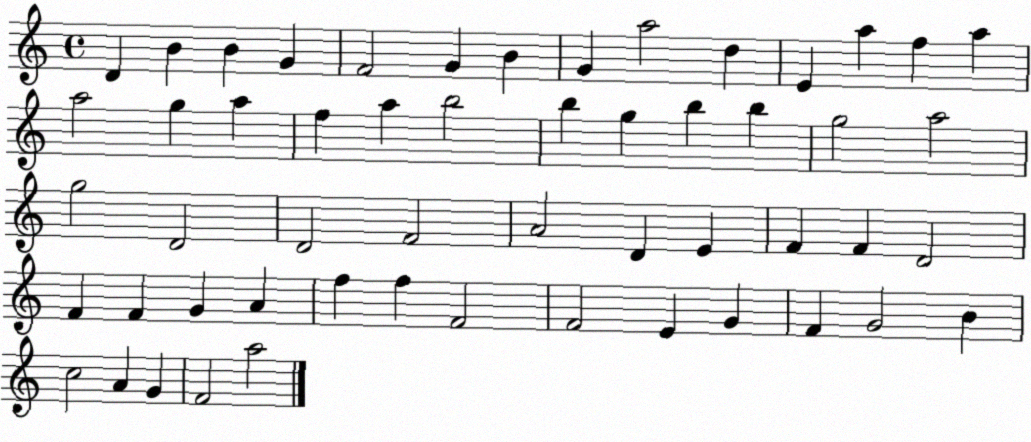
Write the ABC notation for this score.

X:1
T:
M:C
L:1/8
K:C
D2 B2 B2 G2 | F4 G2 B2 | G2 a4 d2 | E2 a2 f2 a2 |
a4 g2 a2 | f2 a2 b4 | b2 g2 b2 b2 | g4 a4 |
g4 D4 | D4 F4 | A4 D2 E2 | F2 F2 D4 |
F2 F2 G2 A2 | f2 f2 F4 | F4 E2 G2 | F2 G4 B2 |
c4 A2 G2 | F4 a4 |]